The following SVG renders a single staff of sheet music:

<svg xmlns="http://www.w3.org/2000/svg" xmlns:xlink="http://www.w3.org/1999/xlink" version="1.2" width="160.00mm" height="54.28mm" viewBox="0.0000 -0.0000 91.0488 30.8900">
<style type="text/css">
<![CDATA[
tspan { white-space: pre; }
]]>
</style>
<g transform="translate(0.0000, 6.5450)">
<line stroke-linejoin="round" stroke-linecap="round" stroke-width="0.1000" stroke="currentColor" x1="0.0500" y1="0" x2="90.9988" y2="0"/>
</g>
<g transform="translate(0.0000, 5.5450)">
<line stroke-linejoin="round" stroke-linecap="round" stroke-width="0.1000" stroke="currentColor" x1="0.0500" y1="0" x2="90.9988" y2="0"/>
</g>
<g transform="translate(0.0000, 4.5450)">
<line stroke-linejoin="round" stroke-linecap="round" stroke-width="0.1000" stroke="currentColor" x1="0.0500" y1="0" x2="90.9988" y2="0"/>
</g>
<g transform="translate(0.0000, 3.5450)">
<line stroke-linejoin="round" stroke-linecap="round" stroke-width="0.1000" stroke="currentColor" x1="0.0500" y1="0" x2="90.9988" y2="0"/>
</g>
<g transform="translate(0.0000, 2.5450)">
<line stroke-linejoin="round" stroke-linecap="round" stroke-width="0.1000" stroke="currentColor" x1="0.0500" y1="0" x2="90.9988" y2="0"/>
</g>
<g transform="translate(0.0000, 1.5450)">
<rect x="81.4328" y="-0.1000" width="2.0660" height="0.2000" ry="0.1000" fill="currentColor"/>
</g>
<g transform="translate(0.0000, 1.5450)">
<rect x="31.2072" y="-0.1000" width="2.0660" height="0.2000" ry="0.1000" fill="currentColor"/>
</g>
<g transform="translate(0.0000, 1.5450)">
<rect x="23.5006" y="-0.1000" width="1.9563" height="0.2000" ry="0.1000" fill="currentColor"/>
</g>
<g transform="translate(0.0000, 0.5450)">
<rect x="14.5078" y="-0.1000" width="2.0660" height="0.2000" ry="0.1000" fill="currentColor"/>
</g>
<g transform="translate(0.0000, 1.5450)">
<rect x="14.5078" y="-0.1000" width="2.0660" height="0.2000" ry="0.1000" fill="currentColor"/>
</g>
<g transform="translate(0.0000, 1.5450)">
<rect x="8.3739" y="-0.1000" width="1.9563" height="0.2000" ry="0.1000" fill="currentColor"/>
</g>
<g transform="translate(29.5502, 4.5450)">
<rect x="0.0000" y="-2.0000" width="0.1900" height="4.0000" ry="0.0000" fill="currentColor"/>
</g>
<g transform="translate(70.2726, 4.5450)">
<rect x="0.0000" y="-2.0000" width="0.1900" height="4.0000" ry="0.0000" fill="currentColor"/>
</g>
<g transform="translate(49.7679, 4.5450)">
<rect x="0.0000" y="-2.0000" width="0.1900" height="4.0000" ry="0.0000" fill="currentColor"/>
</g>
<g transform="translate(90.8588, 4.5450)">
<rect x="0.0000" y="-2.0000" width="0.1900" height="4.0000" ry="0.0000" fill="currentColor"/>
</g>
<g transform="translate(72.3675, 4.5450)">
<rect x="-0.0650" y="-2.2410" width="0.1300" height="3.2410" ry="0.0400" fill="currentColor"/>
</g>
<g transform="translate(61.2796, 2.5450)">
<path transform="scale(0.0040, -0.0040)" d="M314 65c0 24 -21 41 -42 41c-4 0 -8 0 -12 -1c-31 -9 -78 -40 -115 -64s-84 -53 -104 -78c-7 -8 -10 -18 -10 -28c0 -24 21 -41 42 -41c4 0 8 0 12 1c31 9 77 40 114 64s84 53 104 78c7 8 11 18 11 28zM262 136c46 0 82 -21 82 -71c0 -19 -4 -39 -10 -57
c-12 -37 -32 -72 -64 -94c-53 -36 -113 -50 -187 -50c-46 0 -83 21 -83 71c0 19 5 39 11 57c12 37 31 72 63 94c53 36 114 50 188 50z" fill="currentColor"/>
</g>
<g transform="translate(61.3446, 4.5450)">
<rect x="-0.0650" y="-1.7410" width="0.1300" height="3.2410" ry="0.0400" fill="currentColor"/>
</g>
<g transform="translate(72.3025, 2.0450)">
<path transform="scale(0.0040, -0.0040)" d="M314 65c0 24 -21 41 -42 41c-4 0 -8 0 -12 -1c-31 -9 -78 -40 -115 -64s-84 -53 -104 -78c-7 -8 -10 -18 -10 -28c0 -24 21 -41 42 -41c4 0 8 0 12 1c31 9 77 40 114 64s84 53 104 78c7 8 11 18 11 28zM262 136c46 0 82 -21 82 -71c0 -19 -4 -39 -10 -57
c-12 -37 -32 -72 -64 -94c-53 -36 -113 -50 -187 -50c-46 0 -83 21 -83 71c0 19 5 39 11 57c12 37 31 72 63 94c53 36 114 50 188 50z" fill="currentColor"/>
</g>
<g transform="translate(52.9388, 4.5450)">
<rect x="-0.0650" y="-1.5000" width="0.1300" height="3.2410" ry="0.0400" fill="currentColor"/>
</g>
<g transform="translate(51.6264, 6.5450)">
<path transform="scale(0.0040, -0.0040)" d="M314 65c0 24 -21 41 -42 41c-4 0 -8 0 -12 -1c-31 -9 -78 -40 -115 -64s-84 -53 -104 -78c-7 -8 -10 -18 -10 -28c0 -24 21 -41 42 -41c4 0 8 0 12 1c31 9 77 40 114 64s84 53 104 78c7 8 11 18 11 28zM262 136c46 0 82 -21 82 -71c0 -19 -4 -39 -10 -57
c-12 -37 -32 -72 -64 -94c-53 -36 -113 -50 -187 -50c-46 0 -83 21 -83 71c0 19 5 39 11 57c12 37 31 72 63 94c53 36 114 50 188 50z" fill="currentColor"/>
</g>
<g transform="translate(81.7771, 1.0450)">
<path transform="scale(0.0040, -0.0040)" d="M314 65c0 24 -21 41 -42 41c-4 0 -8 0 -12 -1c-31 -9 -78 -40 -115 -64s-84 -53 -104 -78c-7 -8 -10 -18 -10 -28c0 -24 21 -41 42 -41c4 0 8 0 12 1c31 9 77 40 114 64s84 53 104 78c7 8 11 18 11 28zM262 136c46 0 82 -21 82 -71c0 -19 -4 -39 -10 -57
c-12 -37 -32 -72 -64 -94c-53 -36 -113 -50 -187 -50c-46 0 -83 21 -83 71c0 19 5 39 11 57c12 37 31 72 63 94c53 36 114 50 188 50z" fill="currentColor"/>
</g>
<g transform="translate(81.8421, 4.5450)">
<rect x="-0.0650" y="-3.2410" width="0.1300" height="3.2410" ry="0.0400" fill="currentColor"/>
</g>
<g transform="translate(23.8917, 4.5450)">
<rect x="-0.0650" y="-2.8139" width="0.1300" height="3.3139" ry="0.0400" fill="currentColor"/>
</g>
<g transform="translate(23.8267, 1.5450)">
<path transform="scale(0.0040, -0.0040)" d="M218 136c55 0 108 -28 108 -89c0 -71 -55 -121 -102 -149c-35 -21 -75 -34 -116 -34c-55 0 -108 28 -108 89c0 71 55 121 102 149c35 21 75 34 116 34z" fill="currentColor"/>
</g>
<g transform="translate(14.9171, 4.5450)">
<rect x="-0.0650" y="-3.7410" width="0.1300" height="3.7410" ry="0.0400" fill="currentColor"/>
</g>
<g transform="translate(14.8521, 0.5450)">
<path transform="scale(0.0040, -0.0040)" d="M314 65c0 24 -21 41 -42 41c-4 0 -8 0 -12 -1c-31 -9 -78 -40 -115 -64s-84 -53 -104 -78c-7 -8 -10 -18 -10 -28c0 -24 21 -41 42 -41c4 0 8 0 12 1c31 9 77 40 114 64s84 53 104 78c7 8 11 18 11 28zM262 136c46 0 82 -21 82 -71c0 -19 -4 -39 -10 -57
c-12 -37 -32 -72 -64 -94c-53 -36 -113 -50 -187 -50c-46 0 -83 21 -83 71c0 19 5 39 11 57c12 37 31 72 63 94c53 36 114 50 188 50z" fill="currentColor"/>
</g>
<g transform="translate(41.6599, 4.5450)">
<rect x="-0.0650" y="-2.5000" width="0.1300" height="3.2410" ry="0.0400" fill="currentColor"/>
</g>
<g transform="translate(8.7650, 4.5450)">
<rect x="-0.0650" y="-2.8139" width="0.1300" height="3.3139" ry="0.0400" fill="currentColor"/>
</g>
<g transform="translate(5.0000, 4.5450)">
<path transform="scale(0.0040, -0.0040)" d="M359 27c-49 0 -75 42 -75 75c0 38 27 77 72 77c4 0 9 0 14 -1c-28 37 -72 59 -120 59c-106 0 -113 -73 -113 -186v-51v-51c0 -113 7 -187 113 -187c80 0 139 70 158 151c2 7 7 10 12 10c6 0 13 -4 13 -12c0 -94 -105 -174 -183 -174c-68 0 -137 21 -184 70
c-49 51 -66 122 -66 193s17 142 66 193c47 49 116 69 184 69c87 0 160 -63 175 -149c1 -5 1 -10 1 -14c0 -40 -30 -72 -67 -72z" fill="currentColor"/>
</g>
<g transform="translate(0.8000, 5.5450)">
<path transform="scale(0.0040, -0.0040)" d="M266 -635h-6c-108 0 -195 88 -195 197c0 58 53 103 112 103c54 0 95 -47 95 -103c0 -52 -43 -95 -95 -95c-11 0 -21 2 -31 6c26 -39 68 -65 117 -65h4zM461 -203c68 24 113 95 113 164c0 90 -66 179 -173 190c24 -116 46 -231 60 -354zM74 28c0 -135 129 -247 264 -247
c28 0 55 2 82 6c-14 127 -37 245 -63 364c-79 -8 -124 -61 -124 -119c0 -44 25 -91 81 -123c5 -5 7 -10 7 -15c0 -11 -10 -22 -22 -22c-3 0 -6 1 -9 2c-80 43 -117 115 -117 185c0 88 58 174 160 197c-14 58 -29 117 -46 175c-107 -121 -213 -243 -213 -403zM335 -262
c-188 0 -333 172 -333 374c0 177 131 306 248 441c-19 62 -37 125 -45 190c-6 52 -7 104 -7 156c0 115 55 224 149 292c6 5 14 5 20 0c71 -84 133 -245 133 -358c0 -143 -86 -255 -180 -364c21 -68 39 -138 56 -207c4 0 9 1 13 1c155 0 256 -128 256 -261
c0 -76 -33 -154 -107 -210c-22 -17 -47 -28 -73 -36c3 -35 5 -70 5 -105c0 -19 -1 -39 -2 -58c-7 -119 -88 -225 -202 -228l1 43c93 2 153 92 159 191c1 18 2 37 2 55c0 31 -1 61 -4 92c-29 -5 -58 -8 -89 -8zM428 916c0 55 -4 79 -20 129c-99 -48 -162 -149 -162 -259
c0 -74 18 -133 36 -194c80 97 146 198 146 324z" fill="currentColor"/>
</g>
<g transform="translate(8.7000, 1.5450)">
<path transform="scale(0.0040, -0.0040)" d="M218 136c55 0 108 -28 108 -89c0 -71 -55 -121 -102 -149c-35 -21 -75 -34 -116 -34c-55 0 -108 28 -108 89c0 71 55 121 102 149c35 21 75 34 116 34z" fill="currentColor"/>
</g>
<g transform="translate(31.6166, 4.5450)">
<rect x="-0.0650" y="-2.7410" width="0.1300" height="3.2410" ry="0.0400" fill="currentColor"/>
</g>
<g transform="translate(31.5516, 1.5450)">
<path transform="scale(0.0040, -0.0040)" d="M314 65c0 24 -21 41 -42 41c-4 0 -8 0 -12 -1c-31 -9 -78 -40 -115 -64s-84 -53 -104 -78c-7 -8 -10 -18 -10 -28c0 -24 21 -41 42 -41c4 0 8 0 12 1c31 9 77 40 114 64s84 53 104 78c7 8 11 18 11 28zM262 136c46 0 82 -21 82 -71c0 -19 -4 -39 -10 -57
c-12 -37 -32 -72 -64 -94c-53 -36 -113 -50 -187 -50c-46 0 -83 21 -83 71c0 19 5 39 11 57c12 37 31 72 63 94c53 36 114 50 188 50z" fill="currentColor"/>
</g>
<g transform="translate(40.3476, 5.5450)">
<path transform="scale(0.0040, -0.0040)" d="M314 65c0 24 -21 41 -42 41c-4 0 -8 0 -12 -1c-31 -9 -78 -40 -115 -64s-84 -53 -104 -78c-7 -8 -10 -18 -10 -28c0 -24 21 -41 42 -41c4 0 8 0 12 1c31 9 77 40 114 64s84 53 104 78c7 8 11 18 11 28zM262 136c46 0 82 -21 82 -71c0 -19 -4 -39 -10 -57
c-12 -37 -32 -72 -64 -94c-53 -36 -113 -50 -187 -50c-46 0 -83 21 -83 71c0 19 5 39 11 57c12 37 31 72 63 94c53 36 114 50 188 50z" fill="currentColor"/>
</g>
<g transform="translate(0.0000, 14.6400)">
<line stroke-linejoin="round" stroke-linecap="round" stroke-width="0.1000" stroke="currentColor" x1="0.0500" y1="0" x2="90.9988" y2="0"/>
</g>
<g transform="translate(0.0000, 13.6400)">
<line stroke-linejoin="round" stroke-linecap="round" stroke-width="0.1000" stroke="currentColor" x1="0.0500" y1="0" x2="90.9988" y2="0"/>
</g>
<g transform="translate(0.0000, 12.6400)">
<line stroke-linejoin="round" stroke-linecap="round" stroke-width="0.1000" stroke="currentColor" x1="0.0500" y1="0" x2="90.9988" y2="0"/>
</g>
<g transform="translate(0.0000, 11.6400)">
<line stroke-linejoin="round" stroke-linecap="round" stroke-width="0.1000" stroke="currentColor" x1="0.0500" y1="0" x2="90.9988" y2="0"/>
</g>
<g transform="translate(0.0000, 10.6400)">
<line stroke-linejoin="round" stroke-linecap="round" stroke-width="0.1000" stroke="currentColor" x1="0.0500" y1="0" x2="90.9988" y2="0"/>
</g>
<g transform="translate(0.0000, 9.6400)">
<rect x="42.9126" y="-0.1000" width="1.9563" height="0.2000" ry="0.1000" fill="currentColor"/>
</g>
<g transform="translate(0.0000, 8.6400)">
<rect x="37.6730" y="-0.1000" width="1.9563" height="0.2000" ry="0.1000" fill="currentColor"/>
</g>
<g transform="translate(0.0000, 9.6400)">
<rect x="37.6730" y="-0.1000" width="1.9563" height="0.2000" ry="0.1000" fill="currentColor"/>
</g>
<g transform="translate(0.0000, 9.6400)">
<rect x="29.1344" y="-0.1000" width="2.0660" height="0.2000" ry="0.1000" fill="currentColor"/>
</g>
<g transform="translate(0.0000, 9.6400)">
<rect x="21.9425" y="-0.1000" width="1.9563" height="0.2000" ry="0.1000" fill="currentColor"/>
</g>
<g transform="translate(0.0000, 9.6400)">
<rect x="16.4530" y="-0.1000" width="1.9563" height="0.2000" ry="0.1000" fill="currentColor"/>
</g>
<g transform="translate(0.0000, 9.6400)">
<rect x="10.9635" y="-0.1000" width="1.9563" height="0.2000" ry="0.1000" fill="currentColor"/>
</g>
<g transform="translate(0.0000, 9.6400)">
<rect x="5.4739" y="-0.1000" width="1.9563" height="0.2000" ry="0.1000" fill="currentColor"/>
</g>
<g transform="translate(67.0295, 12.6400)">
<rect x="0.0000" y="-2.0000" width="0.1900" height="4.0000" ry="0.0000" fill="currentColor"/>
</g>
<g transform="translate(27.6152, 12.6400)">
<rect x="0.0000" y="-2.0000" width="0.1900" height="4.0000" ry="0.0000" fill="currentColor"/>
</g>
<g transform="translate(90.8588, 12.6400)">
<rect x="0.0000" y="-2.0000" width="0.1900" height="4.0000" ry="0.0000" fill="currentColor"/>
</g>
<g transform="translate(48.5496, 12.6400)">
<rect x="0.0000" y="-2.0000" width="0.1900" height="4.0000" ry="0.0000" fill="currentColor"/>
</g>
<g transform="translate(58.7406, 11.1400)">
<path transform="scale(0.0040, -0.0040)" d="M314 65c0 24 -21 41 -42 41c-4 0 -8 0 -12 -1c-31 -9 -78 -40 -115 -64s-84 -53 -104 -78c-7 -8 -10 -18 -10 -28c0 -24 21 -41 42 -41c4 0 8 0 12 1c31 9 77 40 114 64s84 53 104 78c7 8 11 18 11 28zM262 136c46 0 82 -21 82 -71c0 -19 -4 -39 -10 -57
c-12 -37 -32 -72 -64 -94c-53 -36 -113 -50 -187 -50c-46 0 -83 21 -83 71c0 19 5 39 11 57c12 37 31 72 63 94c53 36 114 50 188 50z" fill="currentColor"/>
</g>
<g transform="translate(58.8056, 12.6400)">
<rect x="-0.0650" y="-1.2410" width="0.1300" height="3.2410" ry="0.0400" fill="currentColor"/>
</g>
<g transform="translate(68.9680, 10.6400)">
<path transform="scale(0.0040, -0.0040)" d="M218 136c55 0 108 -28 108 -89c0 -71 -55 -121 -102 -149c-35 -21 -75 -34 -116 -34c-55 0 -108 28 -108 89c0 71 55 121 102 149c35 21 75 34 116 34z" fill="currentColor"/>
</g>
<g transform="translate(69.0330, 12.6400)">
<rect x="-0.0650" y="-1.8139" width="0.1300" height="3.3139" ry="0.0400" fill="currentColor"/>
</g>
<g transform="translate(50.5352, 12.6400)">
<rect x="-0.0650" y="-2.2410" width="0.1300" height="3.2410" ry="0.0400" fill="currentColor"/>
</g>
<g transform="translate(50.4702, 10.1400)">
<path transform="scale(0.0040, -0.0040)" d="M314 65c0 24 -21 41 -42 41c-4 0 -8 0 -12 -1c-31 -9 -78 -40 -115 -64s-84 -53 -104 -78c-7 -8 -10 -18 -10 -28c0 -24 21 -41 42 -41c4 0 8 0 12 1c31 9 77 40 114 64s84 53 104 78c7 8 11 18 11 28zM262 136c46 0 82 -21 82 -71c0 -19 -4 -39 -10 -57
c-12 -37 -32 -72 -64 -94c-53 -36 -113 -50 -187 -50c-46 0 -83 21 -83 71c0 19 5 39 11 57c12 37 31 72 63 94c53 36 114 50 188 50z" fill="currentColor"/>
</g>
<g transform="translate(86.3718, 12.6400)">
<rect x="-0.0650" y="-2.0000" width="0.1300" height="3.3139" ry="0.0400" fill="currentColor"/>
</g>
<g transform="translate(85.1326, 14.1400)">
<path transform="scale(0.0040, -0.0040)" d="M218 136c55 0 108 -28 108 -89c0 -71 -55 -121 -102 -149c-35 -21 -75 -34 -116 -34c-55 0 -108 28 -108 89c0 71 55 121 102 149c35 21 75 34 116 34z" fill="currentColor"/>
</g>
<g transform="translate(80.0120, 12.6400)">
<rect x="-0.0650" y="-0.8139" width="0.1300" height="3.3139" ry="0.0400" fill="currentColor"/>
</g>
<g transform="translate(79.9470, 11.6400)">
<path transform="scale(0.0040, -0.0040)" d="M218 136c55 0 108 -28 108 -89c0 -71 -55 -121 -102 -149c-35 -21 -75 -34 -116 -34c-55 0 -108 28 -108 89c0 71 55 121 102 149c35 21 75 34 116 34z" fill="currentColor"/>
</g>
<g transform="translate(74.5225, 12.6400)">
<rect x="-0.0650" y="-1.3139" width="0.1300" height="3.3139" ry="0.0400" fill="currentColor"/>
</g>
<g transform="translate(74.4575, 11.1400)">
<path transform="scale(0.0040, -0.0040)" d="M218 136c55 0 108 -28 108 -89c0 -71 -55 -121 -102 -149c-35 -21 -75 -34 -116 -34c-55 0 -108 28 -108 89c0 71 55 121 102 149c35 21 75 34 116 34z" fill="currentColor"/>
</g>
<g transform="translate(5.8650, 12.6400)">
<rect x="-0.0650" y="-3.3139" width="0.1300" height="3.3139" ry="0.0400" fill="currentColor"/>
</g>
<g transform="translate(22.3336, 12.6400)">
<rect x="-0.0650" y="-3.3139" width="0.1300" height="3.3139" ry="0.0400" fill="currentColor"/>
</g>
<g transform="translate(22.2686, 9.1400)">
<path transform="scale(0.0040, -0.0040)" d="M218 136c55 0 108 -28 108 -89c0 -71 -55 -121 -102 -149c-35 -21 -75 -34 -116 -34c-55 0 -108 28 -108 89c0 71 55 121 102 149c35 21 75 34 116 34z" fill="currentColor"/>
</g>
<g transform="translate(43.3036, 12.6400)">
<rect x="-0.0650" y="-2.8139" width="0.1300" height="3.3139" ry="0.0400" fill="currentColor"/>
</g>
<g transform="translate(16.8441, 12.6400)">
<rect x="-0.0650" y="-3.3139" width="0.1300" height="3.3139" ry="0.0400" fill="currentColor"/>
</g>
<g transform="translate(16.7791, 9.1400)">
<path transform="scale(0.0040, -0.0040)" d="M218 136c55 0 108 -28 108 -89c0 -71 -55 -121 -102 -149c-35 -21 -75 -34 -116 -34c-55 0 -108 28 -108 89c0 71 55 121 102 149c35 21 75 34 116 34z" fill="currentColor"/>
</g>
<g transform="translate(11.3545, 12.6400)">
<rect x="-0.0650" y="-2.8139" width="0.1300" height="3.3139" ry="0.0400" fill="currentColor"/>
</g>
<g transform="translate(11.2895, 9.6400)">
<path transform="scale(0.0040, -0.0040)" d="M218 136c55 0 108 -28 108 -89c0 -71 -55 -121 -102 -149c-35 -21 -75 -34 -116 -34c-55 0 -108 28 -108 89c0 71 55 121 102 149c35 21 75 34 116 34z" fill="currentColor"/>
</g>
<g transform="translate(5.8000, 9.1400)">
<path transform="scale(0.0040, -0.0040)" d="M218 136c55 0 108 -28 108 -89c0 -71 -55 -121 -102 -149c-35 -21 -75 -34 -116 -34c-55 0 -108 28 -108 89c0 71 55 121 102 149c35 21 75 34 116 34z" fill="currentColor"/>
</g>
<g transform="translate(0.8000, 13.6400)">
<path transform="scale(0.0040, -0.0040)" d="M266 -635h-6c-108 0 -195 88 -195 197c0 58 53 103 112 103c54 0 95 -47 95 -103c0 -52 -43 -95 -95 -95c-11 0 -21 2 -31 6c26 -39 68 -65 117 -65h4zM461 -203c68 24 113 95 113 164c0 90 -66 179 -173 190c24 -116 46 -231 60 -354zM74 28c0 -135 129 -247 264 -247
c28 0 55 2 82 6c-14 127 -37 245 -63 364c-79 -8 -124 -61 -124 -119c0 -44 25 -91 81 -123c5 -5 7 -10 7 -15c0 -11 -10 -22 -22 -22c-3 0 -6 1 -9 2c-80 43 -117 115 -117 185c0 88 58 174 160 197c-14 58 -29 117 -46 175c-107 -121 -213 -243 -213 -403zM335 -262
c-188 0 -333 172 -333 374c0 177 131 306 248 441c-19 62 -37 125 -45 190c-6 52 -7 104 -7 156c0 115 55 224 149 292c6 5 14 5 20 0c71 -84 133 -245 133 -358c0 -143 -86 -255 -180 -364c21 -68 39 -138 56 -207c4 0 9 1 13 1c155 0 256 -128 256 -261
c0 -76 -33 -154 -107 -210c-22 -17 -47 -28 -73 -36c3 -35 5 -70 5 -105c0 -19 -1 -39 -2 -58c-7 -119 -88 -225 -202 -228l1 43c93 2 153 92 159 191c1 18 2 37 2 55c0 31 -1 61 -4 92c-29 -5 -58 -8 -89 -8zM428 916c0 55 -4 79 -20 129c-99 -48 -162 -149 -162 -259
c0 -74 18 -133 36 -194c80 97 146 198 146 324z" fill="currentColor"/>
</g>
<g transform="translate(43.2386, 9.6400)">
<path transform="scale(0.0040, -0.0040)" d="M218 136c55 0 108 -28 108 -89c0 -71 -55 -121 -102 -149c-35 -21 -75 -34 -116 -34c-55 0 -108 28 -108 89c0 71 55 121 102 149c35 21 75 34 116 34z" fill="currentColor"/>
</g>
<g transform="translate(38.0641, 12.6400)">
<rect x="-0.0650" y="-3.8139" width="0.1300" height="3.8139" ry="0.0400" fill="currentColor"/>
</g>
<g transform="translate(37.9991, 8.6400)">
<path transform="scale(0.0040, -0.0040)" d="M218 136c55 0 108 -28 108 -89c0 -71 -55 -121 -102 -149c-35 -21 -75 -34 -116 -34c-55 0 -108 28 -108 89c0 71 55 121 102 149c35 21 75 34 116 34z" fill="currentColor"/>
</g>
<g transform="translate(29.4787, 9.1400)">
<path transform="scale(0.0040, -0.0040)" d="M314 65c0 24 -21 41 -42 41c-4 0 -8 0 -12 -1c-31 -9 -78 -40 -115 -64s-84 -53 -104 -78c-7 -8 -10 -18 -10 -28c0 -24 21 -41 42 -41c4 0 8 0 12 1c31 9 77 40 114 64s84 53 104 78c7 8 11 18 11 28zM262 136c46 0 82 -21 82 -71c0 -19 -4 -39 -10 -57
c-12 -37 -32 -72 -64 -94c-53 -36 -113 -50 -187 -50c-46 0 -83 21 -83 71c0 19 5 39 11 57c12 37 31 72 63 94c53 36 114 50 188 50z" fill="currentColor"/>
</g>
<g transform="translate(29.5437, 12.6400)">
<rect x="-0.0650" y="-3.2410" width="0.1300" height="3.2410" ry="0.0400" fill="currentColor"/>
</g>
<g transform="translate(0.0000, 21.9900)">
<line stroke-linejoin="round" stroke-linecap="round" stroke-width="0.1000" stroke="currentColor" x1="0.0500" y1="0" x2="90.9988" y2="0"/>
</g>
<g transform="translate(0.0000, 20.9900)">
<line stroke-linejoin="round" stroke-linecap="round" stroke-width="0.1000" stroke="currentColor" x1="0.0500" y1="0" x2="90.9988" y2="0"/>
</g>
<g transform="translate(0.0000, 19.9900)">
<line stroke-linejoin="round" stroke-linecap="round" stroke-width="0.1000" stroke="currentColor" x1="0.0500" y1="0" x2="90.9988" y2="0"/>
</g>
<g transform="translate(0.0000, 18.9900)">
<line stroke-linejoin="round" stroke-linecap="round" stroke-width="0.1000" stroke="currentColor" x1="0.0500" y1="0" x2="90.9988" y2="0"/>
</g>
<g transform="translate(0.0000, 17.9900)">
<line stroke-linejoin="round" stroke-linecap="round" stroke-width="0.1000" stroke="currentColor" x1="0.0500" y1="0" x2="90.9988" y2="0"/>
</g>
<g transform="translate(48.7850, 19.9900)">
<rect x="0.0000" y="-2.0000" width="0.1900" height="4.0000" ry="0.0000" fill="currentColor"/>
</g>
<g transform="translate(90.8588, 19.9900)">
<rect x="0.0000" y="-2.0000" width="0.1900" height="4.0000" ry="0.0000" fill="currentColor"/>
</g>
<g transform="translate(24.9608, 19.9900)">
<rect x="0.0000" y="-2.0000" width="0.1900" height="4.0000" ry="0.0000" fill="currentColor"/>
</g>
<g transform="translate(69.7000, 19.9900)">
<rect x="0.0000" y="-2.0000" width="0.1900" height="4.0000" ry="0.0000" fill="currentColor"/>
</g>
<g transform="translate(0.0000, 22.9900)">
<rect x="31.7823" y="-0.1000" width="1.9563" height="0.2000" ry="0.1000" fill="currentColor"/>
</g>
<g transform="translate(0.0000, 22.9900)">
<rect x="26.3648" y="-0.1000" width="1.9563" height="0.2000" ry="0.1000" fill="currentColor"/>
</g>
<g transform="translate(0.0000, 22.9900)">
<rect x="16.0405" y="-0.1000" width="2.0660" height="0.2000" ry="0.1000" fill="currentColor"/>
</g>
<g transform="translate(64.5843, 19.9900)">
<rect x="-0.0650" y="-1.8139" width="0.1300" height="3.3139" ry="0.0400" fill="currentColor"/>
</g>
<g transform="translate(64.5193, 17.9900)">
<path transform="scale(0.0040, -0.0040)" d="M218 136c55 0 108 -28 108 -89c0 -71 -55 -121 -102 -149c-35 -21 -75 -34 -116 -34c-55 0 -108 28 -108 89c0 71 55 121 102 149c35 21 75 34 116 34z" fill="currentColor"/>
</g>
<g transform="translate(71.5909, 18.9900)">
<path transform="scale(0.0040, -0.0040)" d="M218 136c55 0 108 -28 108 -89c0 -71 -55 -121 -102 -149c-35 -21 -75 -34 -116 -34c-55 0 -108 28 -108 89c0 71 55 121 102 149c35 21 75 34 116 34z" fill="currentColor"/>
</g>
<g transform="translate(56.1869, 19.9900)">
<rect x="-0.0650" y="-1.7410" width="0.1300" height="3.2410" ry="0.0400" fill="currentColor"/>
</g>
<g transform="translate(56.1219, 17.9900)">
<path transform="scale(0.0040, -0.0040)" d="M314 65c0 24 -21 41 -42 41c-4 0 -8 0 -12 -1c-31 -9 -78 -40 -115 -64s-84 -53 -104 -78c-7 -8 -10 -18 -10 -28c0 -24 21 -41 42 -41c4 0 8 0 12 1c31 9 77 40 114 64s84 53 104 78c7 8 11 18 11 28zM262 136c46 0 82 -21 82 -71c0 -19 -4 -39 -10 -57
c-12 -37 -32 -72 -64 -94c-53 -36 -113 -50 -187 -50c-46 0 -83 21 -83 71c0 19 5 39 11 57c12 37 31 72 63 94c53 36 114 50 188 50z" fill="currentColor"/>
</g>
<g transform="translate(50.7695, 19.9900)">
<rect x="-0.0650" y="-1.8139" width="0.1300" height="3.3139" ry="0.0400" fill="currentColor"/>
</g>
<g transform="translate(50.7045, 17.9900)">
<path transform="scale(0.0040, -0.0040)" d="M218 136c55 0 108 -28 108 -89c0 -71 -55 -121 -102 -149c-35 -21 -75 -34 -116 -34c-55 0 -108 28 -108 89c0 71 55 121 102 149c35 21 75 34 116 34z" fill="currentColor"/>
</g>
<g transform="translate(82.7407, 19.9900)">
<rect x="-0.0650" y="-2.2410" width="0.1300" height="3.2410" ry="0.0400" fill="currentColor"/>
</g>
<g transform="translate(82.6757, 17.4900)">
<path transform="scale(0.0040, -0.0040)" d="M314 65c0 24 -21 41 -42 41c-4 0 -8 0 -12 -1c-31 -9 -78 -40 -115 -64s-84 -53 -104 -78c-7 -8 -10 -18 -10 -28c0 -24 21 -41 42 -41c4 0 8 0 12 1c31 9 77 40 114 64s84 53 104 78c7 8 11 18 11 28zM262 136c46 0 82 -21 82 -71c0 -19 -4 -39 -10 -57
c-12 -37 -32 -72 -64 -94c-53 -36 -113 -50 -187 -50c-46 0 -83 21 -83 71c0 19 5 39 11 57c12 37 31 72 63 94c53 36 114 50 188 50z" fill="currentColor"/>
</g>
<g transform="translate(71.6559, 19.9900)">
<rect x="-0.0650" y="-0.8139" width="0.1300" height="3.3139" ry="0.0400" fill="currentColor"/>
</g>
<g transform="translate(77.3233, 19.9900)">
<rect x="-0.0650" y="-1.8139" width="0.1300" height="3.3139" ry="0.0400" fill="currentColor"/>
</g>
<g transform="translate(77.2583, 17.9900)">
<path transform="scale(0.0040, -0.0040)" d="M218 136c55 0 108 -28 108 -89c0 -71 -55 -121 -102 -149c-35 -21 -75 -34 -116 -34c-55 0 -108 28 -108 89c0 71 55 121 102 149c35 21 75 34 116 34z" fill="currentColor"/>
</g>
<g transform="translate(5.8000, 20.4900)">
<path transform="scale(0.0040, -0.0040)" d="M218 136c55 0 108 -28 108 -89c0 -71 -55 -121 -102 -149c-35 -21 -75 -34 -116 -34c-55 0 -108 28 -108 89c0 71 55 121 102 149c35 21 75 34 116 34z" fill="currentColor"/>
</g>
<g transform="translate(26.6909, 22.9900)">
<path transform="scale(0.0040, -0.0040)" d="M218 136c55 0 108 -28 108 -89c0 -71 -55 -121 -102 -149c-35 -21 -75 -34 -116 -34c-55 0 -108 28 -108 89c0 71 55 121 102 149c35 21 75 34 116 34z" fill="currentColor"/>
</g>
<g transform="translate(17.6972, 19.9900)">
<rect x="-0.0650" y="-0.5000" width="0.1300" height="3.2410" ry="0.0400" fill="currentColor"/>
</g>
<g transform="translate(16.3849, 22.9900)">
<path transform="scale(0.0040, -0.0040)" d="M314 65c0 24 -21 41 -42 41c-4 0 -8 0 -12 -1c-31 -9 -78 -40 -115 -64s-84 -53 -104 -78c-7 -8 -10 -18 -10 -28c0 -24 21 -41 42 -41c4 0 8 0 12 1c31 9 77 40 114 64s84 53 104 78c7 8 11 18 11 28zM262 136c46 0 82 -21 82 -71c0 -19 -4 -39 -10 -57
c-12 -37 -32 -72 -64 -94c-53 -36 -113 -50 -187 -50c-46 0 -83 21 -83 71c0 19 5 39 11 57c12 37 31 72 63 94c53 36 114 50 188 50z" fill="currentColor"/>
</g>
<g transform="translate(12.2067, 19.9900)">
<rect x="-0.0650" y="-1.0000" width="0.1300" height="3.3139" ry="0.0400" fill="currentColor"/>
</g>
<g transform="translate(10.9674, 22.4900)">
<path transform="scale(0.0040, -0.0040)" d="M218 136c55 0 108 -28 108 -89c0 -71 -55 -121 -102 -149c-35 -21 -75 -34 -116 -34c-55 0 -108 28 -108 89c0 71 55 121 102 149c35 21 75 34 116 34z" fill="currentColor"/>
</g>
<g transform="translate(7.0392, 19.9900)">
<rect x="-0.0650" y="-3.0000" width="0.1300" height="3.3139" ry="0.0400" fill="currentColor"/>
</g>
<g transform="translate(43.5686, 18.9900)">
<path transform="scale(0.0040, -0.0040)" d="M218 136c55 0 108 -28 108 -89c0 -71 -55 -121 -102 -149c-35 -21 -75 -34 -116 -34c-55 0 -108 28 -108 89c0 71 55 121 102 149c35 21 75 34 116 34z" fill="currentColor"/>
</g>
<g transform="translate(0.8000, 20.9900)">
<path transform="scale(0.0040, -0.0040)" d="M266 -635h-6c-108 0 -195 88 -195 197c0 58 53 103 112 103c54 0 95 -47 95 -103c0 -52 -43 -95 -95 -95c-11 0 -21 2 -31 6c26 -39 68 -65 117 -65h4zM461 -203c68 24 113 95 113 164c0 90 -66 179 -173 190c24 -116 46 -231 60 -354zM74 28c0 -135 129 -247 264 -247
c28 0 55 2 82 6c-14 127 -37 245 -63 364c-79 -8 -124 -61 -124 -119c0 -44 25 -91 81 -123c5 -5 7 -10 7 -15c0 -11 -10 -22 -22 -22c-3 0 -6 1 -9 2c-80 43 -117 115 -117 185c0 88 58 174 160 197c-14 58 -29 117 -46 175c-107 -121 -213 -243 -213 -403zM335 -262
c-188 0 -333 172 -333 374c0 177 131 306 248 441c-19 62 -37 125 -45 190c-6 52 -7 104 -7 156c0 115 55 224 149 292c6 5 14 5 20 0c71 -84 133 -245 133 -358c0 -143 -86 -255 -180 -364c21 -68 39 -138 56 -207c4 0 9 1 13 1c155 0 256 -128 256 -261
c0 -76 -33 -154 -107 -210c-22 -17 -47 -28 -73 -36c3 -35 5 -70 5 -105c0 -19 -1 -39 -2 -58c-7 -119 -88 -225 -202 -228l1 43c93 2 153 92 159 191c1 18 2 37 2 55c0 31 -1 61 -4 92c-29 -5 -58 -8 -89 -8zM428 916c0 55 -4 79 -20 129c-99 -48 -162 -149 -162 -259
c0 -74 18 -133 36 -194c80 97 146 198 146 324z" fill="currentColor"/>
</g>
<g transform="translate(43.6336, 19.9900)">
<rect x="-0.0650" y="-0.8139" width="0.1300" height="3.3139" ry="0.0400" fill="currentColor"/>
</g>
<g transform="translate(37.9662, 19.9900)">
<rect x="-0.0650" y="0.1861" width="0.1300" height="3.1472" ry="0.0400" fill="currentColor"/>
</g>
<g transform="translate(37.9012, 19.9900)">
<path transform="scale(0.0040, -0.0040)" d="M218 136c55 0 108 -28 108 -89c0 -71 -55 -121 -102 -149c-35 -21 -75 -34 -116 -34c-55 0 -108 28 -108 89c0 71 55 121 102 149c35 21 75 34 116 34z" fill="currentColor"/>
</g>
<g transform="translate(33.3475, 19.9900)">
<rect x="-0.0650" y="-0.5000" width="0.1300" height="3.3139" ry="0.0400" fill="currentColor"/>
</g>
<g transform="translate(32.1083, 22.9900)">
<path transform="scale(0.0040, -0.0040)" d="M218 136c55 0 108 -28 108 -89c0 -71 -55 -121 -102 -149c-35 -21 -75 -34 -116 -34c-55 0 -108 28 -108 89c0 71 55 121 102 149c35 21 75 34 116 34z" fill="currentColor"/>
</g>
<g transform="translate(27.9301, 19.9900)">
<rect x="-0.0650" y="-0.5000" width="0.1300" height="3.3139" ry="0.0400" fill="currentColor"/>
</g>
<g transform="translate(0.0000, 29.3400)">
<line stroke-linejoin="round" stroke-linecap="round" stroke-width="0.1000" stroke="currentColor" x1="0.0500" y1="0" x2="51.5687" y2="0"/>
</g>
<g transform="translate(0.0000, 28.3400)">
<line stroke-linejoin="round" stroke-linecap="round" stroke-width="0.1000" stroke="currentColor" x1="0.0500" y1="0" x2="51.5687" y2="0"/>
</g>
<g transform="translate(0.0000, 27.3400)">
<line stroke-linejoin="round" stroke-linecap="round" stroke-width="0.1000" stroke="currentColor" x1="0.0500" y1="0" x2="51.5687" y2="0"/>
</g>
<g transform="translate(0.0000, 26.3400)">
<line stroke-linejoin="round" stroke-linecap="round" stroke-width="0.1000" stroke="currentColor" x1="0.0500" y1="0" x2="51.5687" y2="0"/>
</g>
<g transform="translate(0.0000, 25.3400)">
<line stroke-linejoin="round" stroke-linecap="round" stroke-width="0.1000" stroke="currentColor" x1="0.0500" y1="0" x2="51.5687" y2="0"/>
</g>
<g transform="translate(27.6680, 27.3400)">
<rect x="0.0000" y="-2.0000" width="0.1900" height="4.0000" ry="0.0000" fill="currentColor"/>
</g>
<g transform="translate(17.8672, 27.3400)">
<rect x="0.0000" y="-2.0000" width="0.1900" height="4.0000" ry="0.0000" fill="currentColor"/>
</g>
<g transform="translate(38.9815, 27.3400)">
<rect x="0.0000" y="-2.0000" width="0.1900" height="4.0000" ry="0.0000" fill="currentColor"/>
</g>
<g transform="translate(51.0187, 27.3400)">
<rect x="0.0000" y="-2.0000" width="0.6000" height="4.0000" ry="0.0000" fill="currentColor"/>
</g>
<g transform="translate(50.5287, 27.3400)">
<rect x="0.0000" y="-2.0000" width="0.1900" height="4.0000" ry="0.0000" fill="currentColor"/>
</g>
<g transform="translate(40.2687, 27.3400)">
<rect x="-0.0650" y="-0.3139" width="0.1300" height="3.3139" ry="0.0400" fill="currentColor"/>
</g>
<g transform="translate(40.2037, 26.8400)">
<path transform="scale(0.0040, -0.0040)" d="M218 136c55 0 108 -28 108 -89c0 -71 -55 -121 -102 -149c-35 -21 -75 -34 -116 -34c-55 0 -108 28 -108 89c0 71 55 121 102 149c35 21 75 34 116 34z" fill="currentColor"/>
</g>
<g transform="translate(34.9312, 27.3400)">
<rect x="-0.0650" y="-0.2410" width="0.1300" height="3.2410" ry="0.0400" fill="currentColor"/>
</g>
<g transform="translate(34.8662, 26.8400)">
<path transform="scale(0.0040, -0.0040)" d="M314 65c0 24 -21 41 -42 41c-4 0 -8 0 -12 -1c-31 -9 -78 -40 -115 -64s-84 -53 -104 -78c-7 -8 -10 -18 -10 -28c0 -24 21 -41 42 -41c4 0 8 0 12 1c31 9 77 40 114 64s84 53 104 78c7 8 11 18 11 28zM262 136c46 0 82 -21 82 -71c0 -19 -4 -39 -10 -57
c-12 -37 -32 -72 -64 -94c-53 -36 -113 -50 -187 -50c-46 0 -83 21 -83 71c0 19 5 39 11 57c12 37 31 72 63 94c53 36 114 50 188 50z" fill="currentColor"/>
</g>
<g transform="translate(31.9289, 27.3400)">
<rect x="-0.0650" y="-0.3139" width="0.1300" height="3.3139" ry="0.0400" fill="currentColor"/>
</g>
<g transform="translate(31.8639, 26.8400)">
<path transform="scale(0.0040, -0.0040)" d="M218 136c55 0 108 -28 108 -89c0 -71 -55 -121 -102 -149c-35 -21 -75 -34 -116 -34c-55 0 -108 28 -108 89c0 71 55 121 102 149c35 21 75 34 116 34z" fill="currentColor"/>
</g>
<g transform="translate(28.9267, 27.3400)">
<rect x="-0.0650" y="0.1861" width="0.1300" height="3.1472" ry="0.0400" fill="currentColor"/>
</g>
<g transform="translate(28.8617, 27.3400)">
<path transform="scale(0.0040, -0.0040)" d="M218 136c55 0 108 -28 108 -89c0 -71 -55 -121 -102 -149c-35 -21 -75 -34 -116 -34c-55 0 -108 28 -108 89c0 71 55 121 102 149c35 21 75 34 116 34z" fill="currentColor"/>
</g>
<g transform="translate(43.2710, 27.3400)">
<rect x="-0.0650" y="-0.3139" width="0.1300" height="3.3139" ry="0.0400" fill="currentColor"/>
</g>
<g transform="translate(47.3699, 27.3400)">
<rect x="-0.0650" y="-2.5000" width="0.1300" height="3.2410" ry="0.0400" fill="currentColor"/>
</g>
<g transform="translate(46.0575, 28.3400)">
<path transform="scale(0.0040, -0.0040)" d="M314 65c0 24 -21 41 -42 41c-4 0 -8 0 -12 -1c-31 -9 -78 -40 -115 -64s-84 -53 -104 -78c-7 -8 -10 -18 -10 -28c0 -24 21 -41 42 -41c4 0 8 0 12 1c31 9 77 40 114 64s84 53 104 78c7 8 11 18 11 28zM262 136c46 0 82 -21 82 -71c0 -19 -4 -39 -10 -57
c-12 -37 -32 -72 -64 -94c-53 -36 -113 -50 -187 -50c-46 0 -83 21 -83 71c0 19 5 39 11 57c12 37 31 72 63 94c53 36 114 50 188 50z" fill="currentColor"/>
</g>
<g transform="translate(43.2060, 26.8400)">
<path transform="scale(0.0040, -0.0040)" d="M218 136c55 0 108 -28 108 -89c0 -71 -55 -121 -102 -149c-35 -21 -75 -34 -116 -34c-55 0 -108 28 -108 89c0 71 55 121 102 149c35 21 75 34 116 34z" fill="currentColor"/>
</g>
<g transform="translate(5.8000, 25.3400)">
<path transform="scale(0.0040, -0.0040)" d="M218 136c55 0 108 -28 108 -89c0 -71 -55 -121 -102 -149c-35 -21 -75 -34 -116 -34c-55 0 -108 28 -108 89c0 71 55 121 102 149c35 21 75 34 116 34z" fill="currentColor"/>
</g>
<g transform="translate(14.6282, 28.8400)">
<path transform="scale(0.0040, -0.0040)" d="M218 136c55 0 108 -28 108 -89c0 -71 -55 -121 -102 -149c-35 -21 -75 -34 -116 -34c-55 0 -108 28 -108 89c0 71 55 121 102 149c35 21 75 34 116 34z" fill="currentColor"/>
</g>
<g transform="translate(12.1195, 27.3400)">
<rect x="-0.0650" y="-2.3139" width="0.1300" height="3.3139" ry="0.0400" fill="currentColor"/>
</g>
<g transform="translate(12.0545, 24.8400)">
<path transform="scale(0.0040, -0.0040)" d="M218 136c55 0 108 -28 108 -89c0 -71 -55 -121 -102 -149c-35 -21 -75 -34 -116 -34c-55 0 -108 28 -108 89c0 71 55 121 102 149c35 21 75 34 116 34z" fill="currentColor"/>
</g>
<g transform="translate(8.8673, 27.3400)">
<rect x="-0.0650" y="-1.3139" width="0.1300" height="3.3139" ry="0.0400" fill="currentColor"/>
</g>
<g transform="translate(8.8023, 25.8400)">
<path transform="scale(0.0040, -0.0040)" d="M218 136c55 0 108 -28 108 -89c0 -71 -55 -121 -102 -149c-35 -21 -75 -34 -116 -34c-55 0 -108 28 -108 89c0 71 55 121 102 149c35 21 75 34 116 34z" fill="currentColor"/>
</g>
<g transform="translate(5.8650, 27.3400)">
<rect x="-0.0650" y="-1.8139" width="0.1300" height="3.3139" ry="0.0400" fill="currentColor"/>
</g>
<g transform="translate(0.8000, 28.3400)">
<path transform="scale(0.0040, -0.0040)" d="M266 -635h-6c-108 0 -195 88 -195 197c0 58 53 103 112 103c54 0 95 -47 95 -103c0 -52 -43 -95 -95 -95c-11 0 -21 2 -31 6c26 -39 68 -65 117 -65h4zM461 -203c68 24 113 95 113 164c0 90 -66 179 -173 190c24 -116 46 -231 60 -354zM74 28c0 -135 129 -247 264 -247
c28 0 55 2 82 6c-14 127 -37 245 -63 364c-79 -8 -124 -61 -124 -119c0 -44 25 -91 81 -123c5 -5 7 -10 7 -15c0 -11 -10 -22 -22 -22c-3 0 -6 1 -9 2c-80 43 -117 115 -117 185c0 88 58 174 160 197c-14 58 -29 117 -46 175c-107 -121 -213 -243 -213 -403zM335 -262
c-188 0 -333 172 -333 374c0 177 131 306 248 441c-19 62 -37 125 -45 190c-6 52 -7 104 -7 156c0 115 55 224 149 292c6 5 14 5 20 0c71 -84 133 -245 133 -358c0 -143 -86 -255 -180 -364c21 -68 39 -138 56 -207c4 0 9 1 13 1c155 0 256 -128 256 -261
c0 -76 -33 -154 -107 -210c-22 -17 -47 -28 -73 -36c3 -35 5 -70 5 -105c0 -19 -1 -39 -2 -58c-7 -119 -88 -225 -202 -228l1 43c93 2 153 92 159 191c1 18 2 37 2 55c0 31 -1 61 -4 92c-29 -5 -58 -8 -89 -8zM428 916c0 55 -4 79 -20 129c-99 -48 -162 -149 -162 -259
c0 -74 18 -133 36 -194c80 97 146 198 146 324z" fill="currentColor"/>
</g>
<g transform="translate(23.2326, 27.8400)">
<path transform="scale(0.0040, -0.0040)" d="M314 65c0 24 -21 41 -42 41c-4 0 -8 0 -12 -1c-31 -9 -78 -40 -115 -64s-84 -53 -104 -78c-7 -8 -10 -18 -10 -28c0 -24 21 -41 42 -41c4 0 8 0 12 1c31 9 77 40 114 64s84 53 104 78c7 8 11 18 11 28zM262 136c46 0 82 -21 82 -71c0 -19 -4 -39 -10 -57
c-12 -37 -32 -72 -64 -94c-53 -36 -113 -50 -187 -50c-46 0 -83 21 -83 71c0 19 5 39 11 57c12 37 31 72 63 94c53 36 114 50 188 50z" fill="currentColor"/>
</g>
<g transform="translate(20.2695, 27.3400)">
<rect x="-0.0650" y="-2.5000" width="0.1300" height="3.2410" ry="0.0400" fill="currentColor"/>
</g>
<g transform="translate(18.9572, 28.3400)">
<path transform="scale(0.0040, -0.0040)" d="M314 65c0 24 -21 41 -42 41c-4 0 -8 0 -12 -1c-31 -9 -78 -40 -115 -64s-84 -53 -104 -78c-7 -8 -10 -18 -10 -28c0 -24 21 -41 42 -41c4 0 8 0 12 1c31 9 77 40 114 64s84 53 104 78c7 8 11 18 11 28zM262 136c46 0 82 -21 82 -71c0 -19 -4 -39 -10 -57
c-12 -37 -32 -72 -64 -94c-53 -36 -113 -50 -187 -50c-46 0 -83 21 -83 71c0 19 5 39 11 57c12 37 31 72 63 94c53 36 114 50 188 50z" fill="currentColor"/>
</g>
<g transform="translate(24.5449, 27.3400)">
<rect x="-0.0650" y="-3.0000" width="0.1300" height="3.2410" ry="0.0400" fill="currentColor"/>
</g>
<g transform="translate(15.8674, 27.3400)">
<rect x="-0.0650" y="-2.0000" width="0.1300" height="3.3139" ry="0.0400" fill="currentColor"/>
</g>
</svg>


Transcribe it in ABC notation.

X:1
T:
M:C
L:1/8
K:C
a2 c'4 a2 | a4 G4 | E4 f4 | g4 b4 |
b2 a2 b2 b2 | b4 c'2 a2 | g4 e4 | f2 e2 d2 F2 |
A2 D2 C4 | C2 C2 B2 d2 | f2 f4 f2 | d2 f2 g4 |
f2 e2 g2 F2 | G4 A4 | B2 c2 c4 | c2 c2 G4 |]